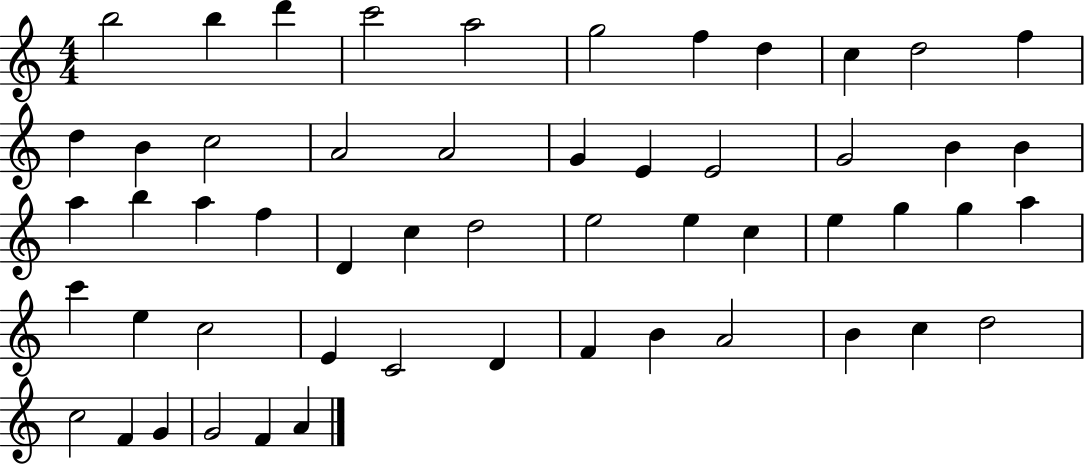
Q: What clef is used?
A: treble